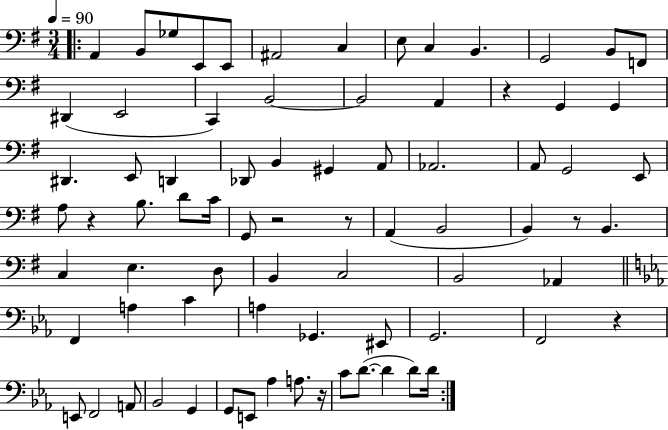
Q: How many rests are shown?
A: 7